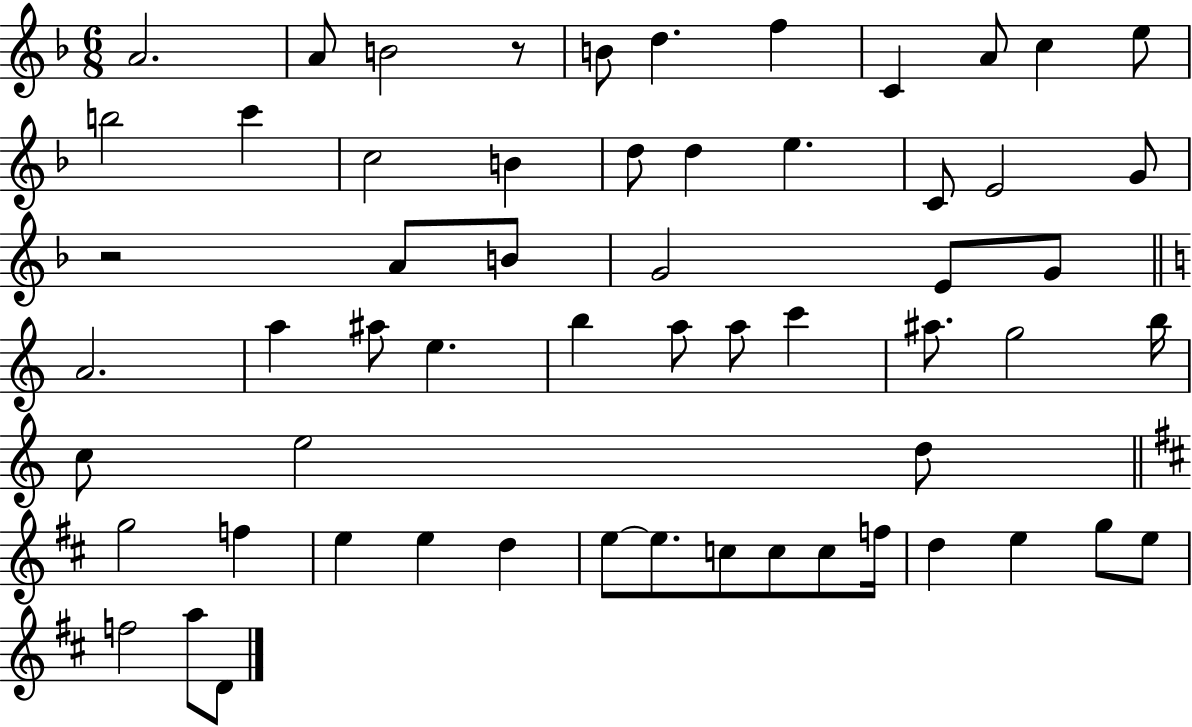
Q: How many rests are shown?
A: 2